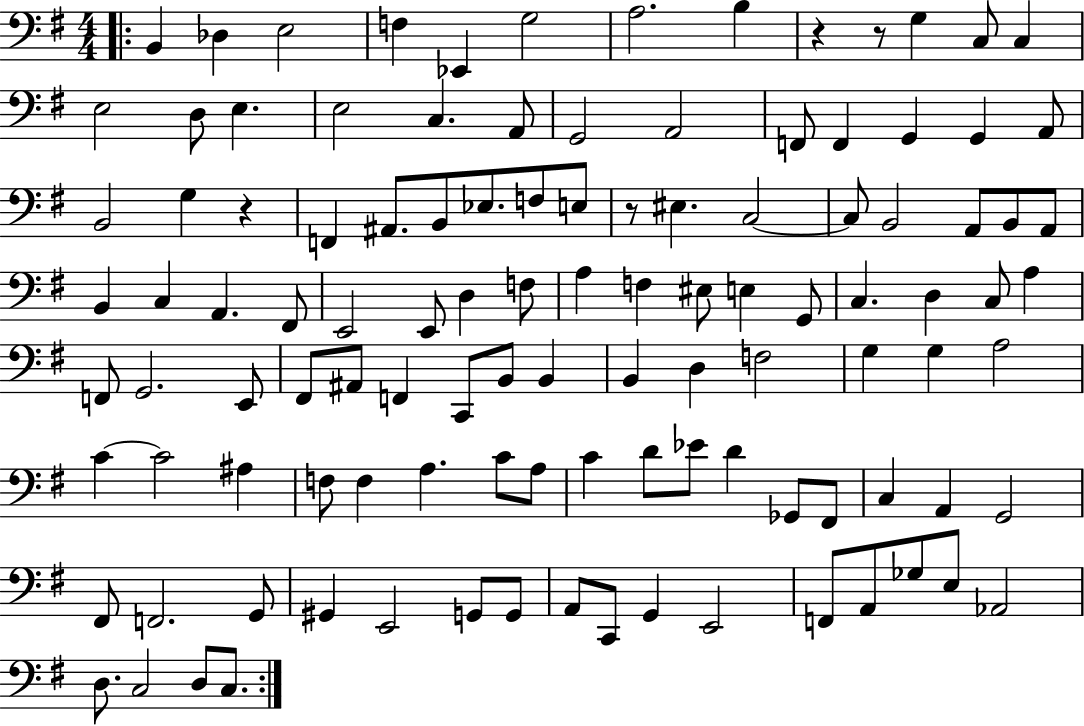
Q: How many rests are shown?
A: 4